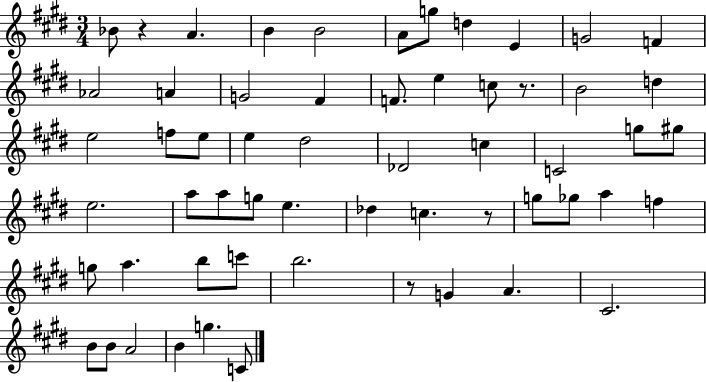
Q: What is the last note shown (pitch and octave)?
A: C4